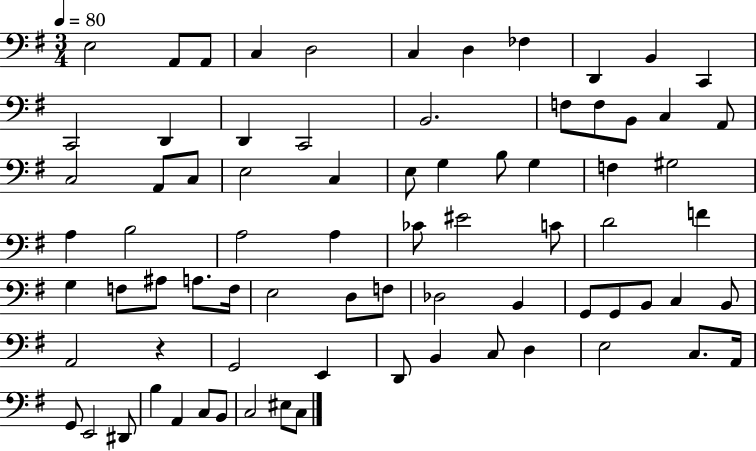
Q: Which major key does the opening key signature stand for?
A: G major